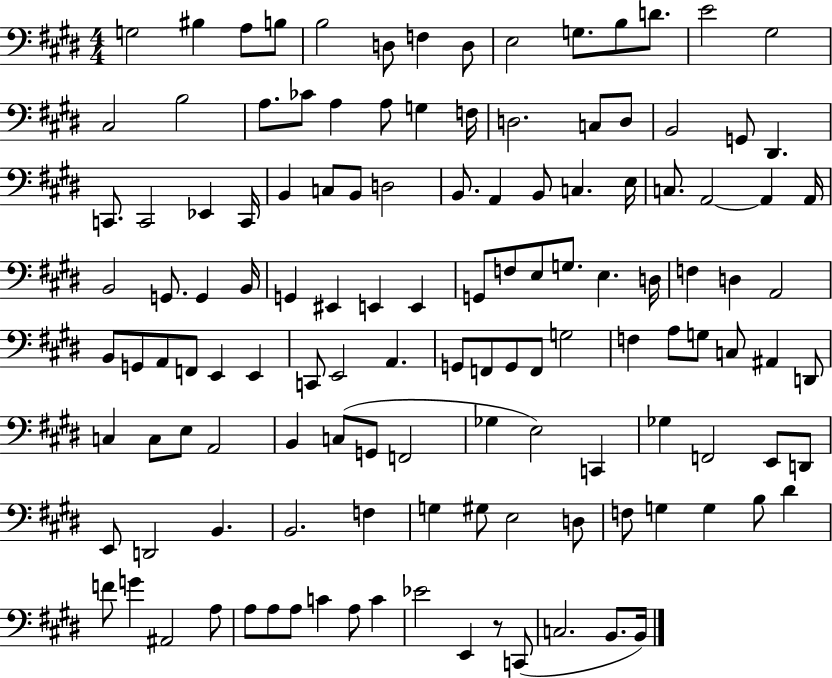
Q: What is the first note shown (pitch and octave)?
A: G3